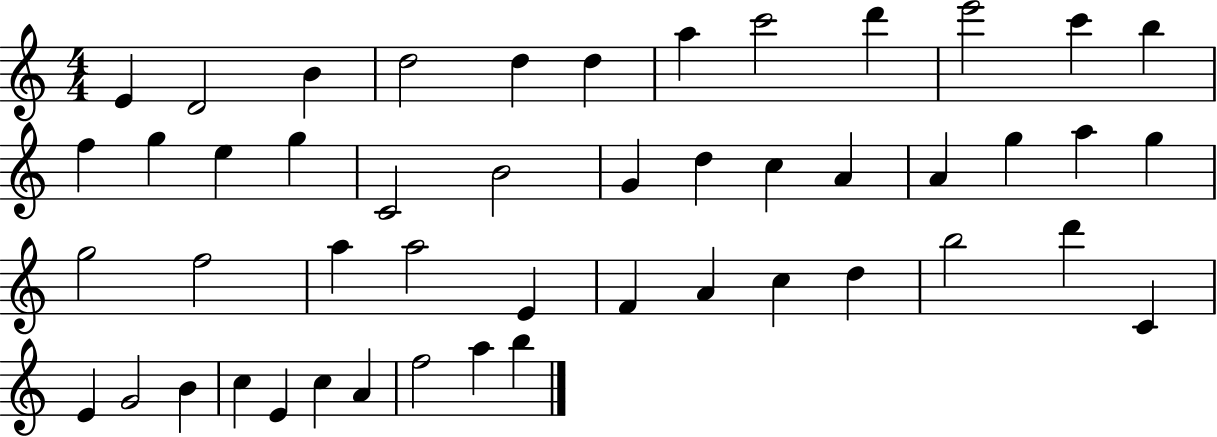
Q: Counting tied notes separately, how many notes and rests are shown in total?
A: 48